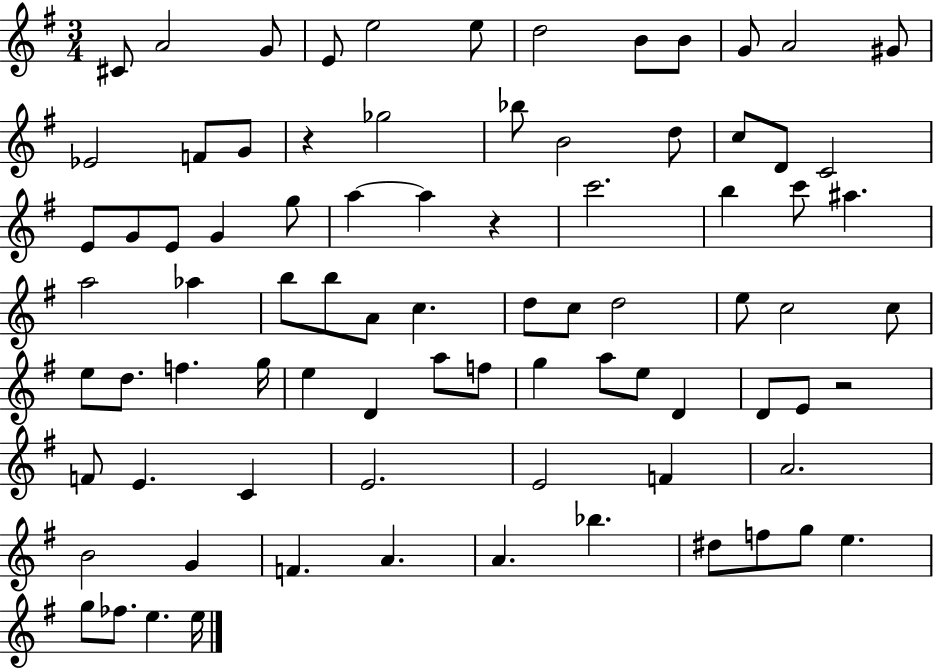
C#4/e A4/h G4/e E4/e E5/h E5/e D5/h B4/e B4/e G4/e A4/h G#4/e Eb4/h F4/e G4/e R/q Gb5/h Bb5/e B4/h D5/e C5/e D4/e C4/h E4/e G4/e E4/e G4/q G5/e A5/q A5/q R/q C6/h. B5/q C6/e A#5/q. A5/h Ab5/q B5/e B5/e A4/e C5/q. D5/e C5/e D5/h E5/e C5/h C5/e E5/e D5/e. F5/q. G5/s E5/q D4/q A5/e F5/e G5/q A5/e E5/e D4/q D4/e E4/e R/h F4/e E4/q. C4/q E4/h. E4/h F4/q A4/h. B4/h G4/q F4/q. A4/q. A4/q. Bb5/q. D#5/e F5/e G5/e E5/q. G5/e Fb5/e. E5/q. E5/s